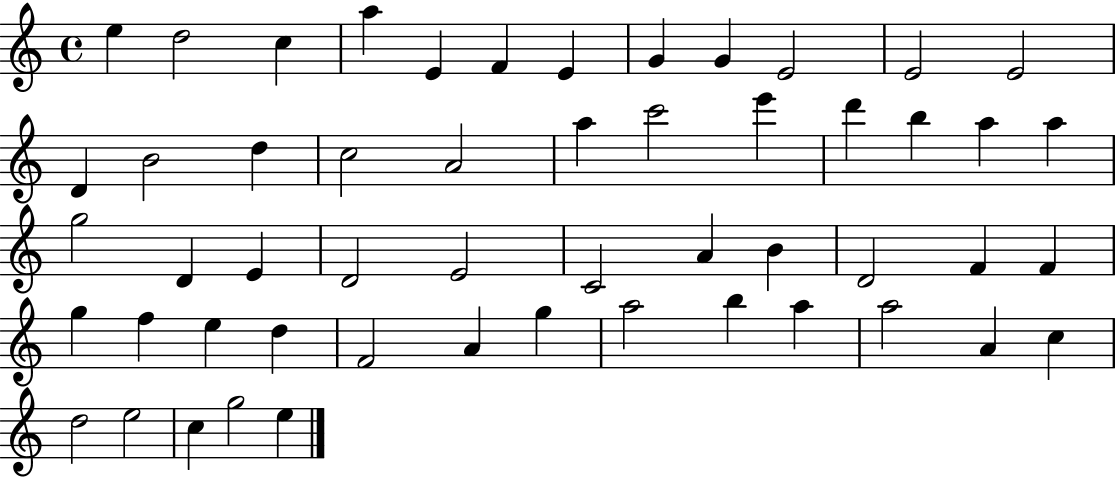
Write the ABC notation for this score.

X:1
T:
M:C
L:1/8
K:C
e2 d4 c2 | a2 E2 F2 E2 | G2 G2 E4 | E4 E4 |
D2 B4 d2 | c4 A4 | a2 c'4 e'2 | d'2 b2 a2 a2 |
g4 D2 E2 | D4 E4 | C4 A2 B2 | D4 F2 F2 |
g2 f2 e2 d2 | F4 A2 g2 | a4 b2 a2 | a4 A2 c2 |
d4 e4 | c2 g4 e2 |]